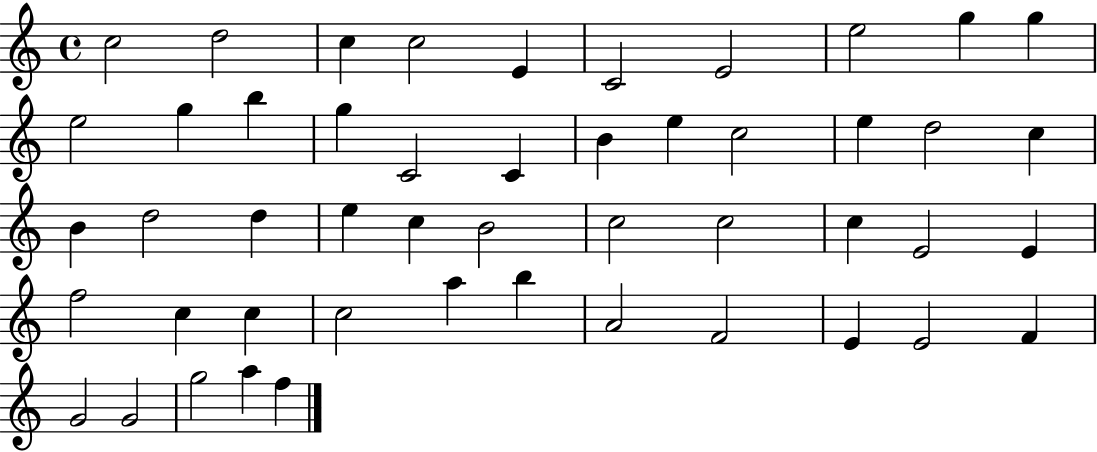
X:1
T:
M:C
L:1/8
K:C
c4 d4 | c2 c4 E2 | C4 E4 | e4 g2 g2 |
e4 g2 b2 | g2 C4 C2 | B2 e2 c4 | e2 d4 c2 |
B2 d4 d2 | e2 c2 B4 | c4 c4 | c2 E4 E2 |
f4 c2 c2 | c4 a2 b2 | A4 F4 | E2 E4 F2 |
G4 G4 | g4 a2 f2 |]